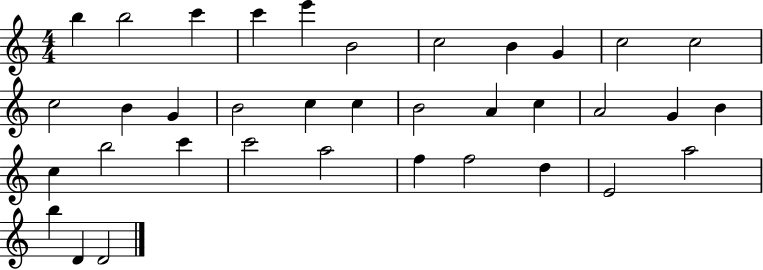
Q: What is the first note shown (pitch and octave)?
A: B5